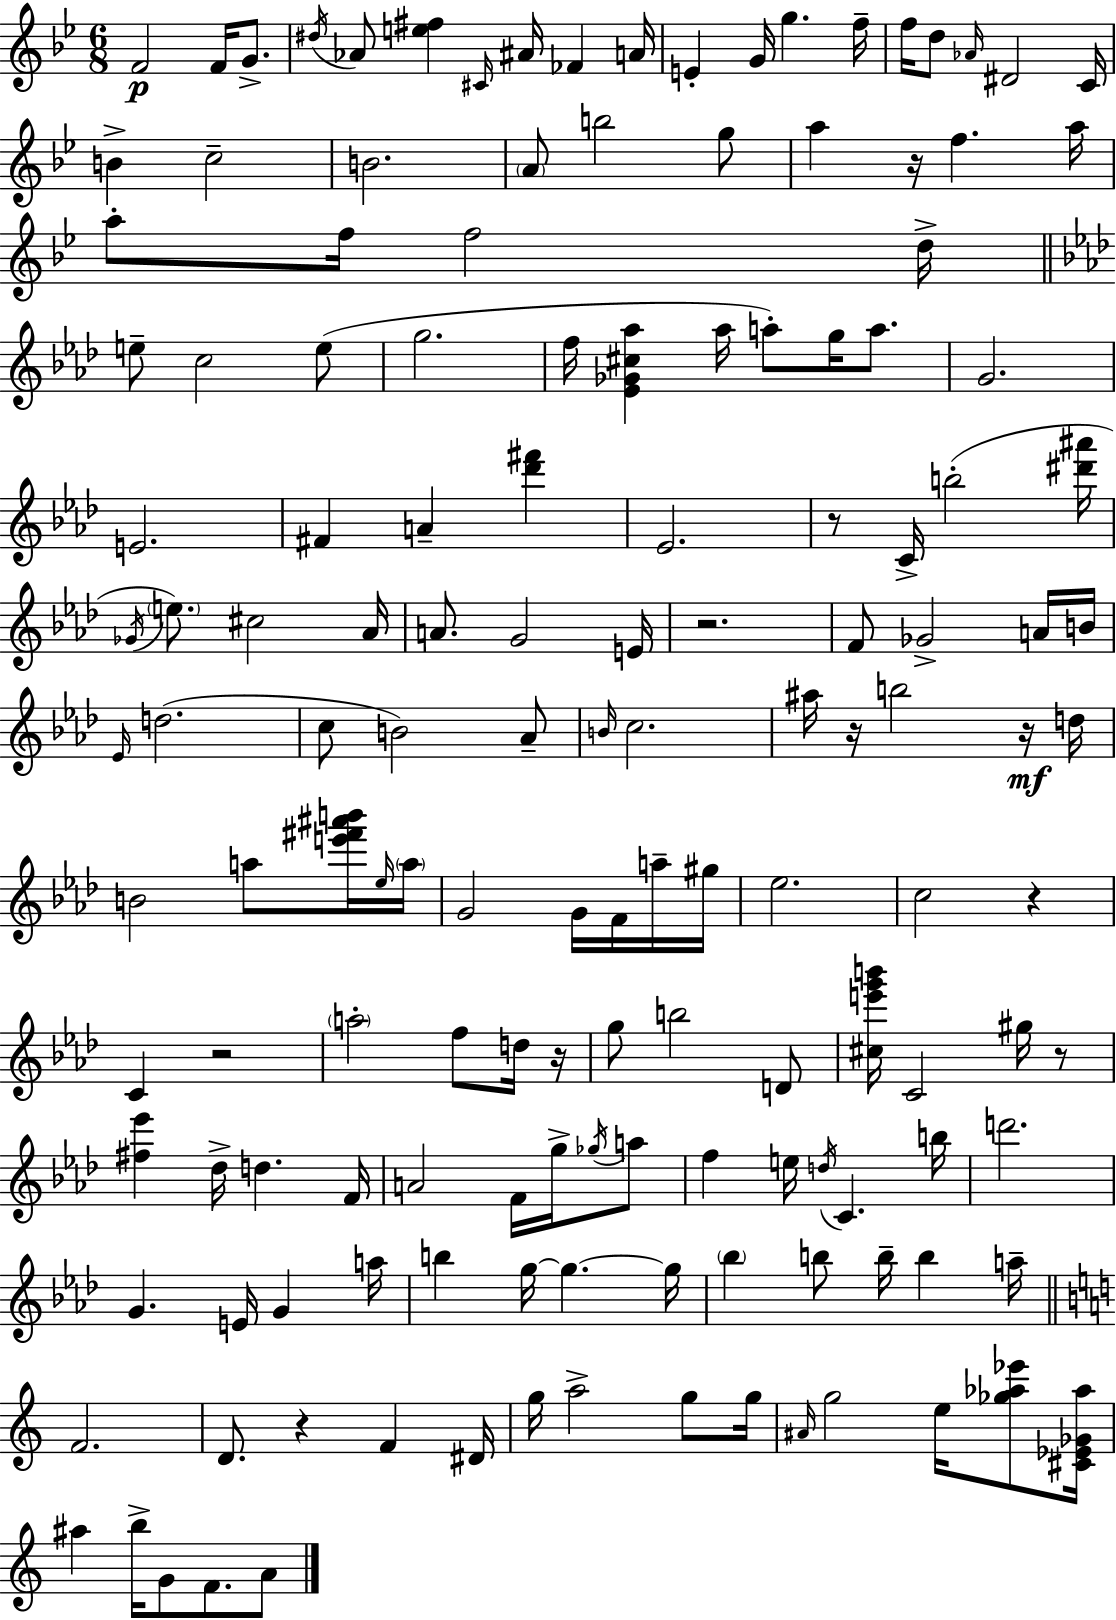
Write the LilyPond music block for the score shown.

{
  \clef treble
  \numericTimeSignature
  \time 6/8
  \key g \minor
  f'2\p f'16 g'8.-> | \acciaccatura { dis''16 } aes'8 <e'' fis''>4 \grace { cis'16 } ais'16 fes'4 a'16 | e'4-. g'16 g''4. f''16-- | f''16 d''8 \grace { aes'16 } dis'2 c'16 | \break b'4-> c''2-- | b'2. | \parenthesize a'8 b''2 g''8 | a''4 r16 f''4. a''16 | \break a''8-. f''16 f''2 d''16-> | \bar "||" \break \key aes \major e''8-- c''2 e''8( | g''2. | f''16 <ees' ges' cis'' aes''>4 aes''16 a''8-.) g''16 a''8. | g'2. | \break e'2. | fis'4 a'4-- <des''' fis'''>4 | ees'2. | r8 c'16-> b''2-.( <dis''' ais'''>16 | \break \acciaccatura { ges'16 }) \parenthesize e''8. cis''2 aes'16 | a'8. g'2 e'16 | r2. | f'8 ges'2-> a'16 b'16 | \break \grace { ees'16 }( d''2. | c''8 b'2) aes'8-- | \grace { b'16 } c''2. | ais''16 r16 b''2 r16\mf d''16 | \break b'2 a''8 <e''' fis''' ais''' b'''>16 \grace { ees''16 } \parenthesize a''16 | g'2 g'16 f'16 a''16-- gis''16 | ees''2. | c''2 r4 | \break c'4 r2 | \parenthesize a''2-. f''8 d''16 r16 | g''8 b''2 d'8 | <cis'' e''' g''' b'''>16 c'2 gis''16 r8 | \break <fis'' ees'''>4 des''16-> d''4. f'16 | a'2 f'16 g''16-> \acciaccatura { ges''16 } a''8 | f''4 e''16 \acciaccatura { d''16 } c'4. b''16 | d'''2. | \break g'4. e'16 g'4 a''16 | b''4 g''16~ g''4.~ g''16 | \parenthesize bes''4 b''8 b''16-- b''4 a''16-- | \bar "||" \break \key c \major f'2. | d'8. r4 f'4 dis'16 | g''16 a''2-> g''8 g''16 | \grace { ais'16 } g''2 e''16 <ges'' aes'' ees'''>8 <cis' ees' ges' aes''>16 | \break ais''4 b''16-> g'8 f'8. a'8 | \bar "|."
}